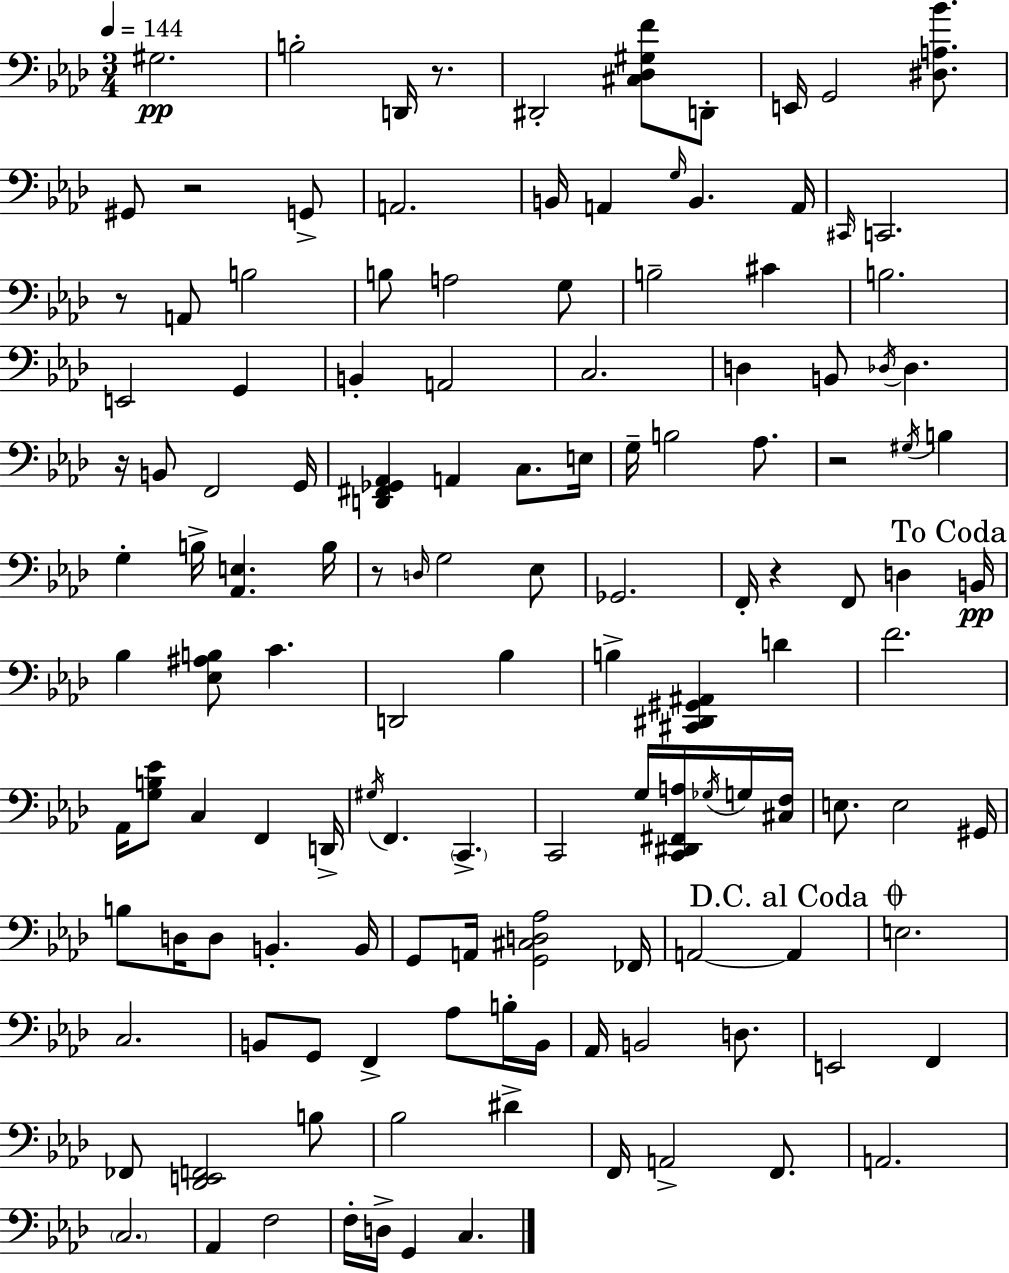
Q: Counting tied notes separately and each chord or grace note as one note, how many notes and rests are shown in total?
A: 133